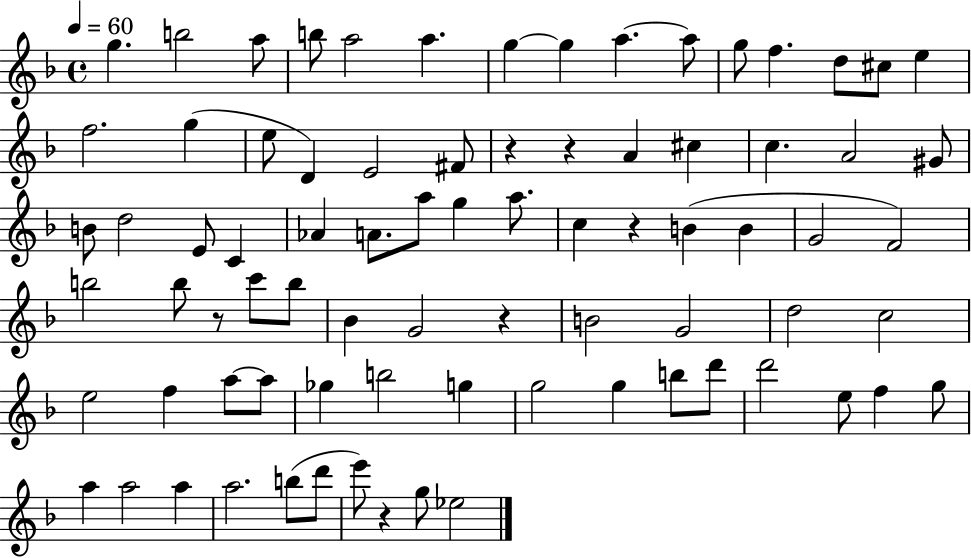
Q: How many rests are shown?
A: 6